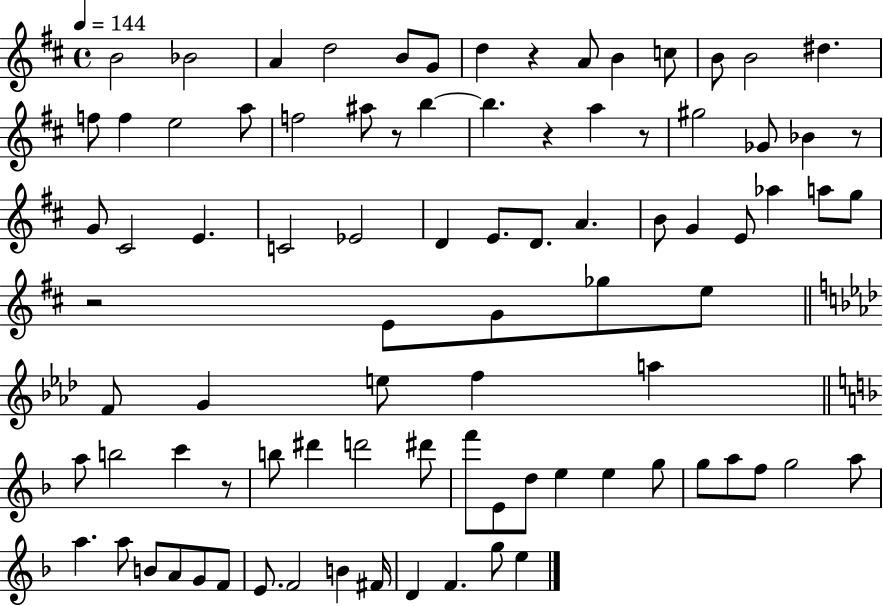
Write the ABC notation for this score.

X:1
T:
M:C
L:1/8
Q:1/4=144
K:D
B4 _B4 | A2 d4 B G | d2 z2 A B2 =c | B B4 ^d3 |
=f =f2 e4 a | =f4 ^a z b2- | b3 z2 a2 z | ^g4 _G _B2 z |
G C4 E3 | =C4 _E4 | D2 E3/2 D3/2 A3 | B G2 E _a2 =a g |
z4 E G _g e ||
K:Fm
F G2 =e f2 =a2 ||
K:Dm
a =b4 c'2 z | =b ^d'2 =d'4 ^d' | f' E d e2 e2 g | g a f g4 a |
a3 a =B A G F | E3/2 F4 =B2 ^F/2 | D2 F3 g e2 |]